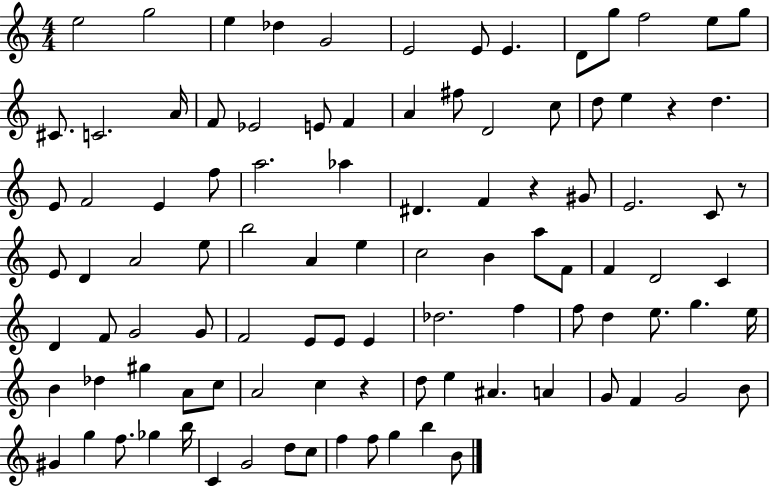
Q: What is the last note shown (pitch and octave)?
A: B4